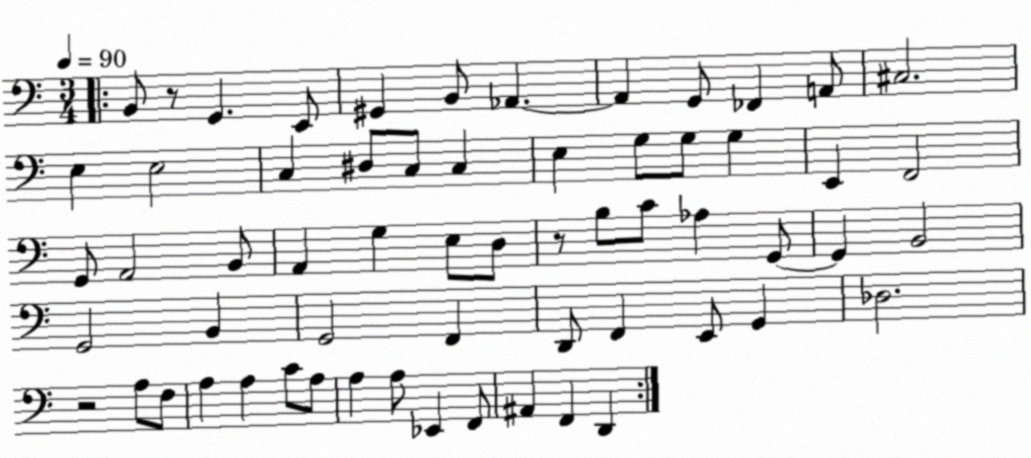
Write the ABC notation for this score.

X:1
T:
M:3/4
L:1/8
Q:1/4=90
K:C clef=bass
|: B,, z G,,3 E,, | ^G,,2 B,, _A,,3- | _A,,2 G,, _F,,2 =A,, | ^C,6 |
E,2 E,4 | C,2 ^D, C, C,2 | E,2 G, G, G,2 | E,,2 F,,4 |
G,, A,,4 B,, | A,,2 G,2 E, D, | z B, C _A,2 G,,- | G,,2 B,,4 |
G,,4 B,,2 | G,,4 F,,2 | D,, F,,2 E,, G,,2 | _D,6 |
z4 A, F, | A,2 A,2 C A, | A,2 A, _E,,2 F,, | ^A,,2 F,,2 D,,2 :|